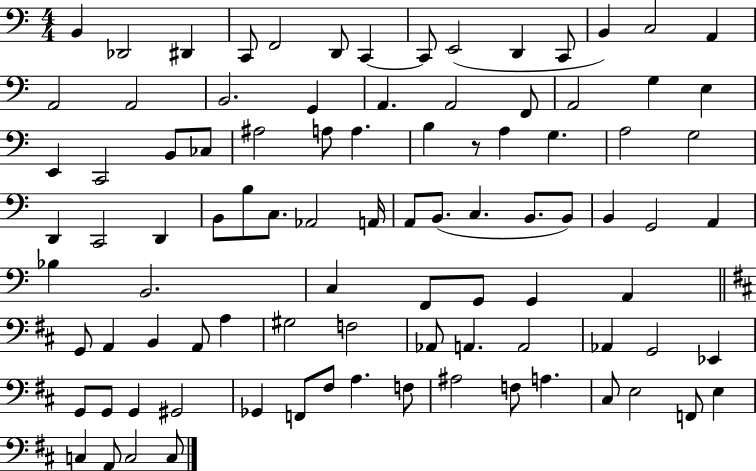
X:1
T:
M:4/4
L:1/8
K:C clef=bass
B,,2 _D,,4 ^D,,2 | C,, F,,4 D,, C,,2- | C,, (E,,4 D,,2 C,, | B,,2) C,4 A,,2 |
A,,4 A,,4 | B,,6 G,,2 | A,,3 A,,4 F,, | A,,4 G,2 E,2 |
E,,2 C,,4 B,, _C, | ^A,4 =A, =A,3 | B,2 z A,2 G,3 | A,4 G,4 |
D,,2 C,,4 D,,2 | B,, B, C,3/2 _A,,4 =A,,/2 | A,, (B,,3/2 C,3 B,,3/2 B,,) | B,,2 G,,4 A,,2 |
_B,2 =B,,6 | C,2 F,, G,, G,,2 A,,2 ||
K:Bm clef=bass
G,, A,,2 B,,2 A,, A,2 | ^G,4 =F,4 | _A,, =A,,3 =A,,4 | _A,,2 G,,4 _E,,2 |
G,, G,, G,,2 ^G,,4 | _G,,2 =F,, ^F, A,3 =F, | ^A,4 =F, =A,3 | C, E,4 =F,, E,2 |
=C,2 A,, =C,4 =C, |]